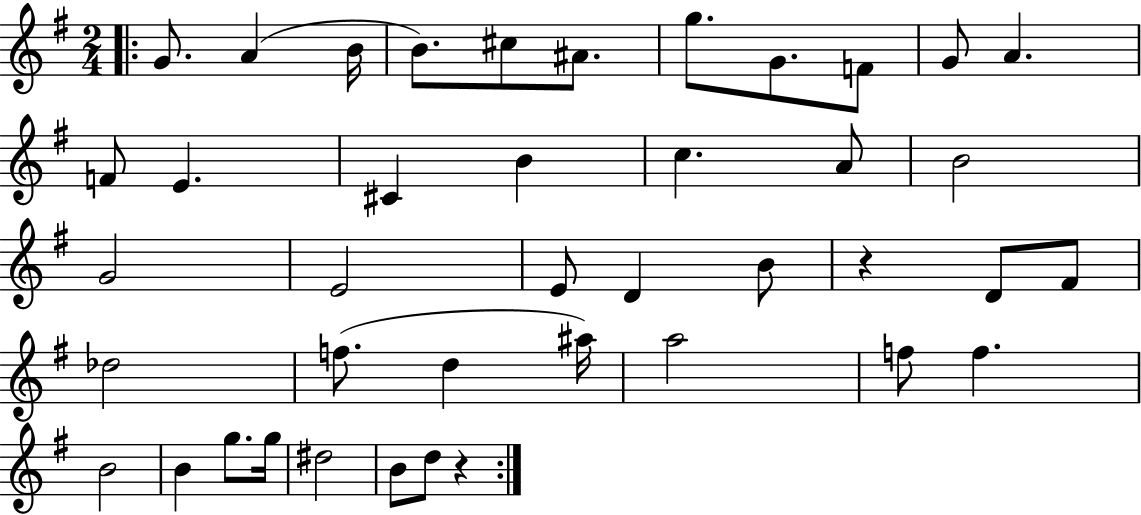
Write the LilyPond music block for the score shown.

{
  \clef treble
  \numericTimeSignature
  \time 2/4
  \key g \major
  \repeat volta 2 { \bar ".|:" g'8. a'4( b'16 | b'8.) cis''8 ais'8. | g''8. g'8. f'8 | g'8 a'4. | \break f'8 e'4. | cis'4 b'4 | c''4. a'8 | b'2 | \break g'2 | e'2 | e'8 d'4 b'8 | r4 d'8 fis'8 | \break des''2 | f''8.( d''4 ais''16) | a''2 | f''8 f''4. | \break b'2 | b'4 g''8. g''16 | dis''2 | b'8 d''8 r4 | \break }
}